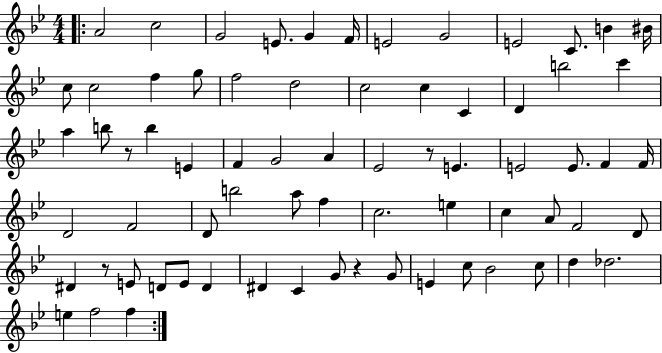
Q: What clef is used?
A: treble